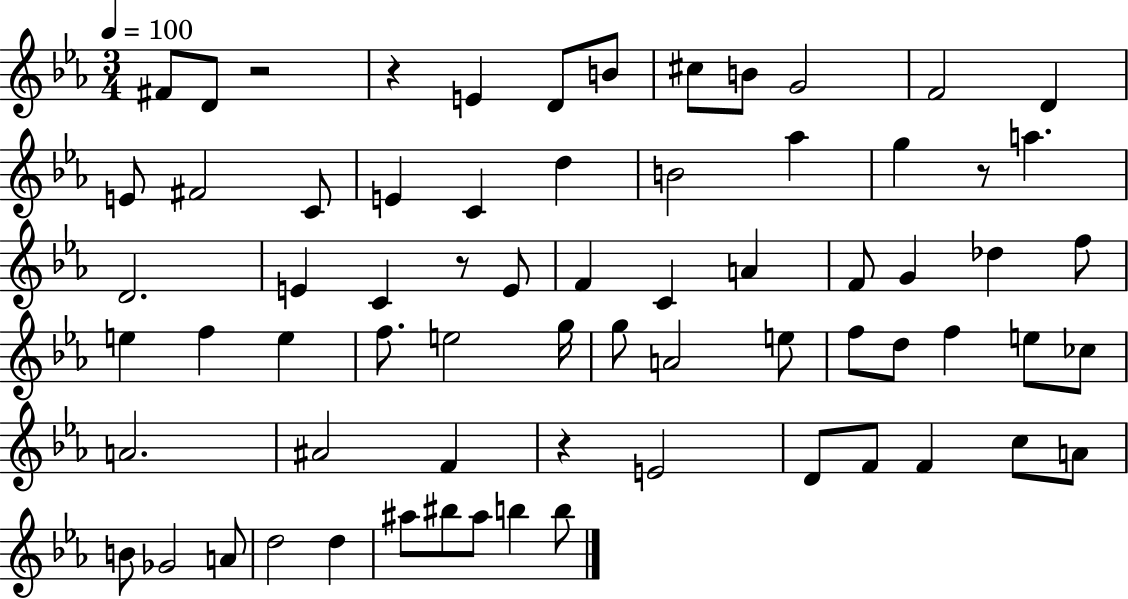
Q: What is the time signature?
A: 3/4